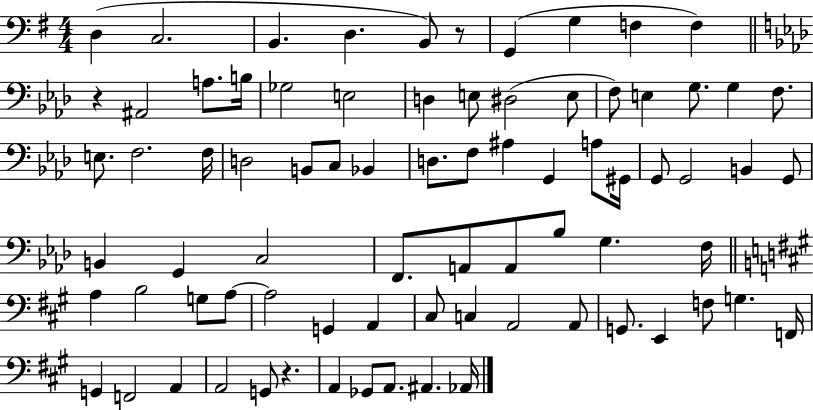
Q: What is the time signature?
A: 4/4